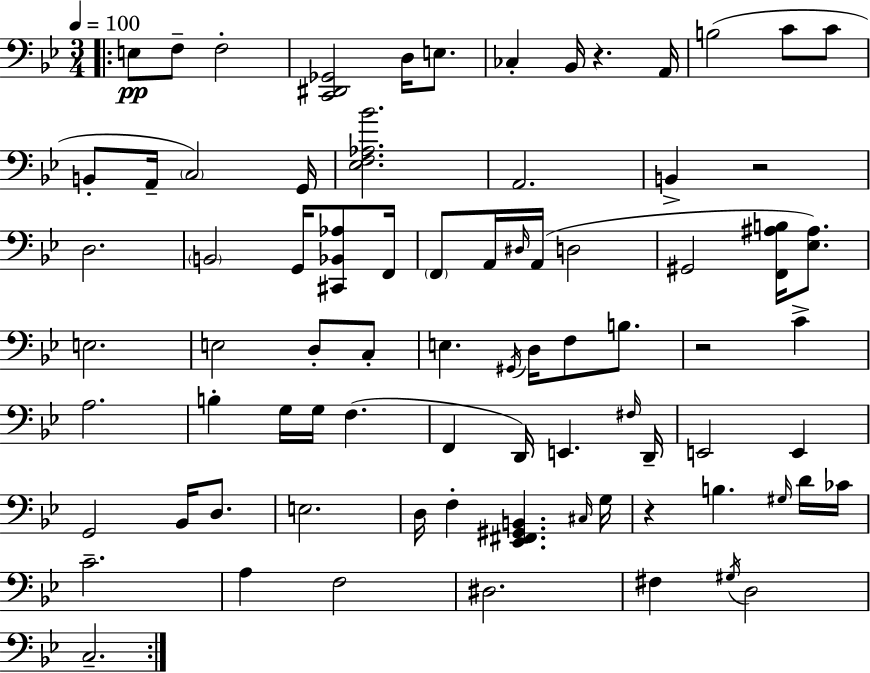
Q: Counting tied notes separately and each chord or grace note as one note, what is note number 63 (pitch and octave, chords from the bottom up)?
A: G3